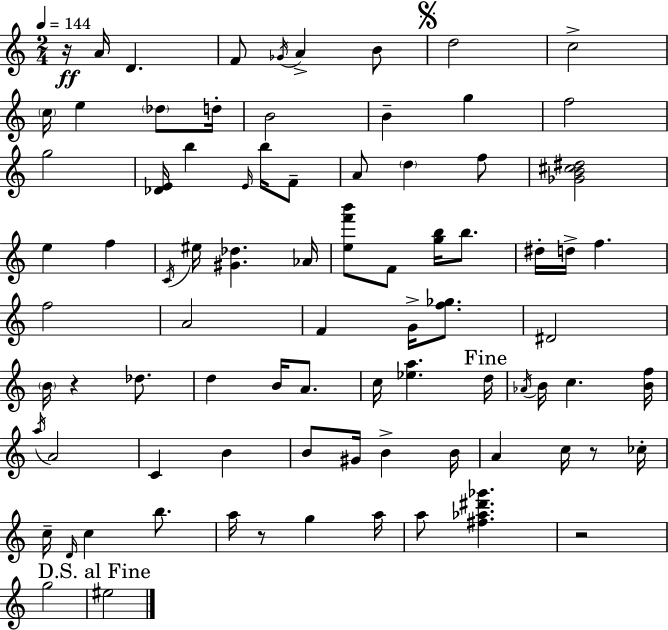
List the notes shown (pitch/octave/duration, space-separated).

R/s A4/s D4/q. F4/e {Gb4/s} A4/q B4/e D5/h C5/h C5/s E5/q Db5/e D5/s B4/h B4/q G5/q F5/h G5/h [Db4,E4]/s B5/q {E4/s} B5/s F4/e A4/e D5/q F5/e [Gb4,B4,C#5,D#5]/h E5/q F5/q {C4/s} E#5/s [G#4,Db5]/q. Ab4/s [E5,F6,B6]/e F4/e [G5,B5]/s B5/e. D#5/s D5/s F5/q. F5/h A4/h F4/q G4/s [F5,Gb5]/e. D#4/h B4/s R/q Db5/e. D5/q B4/s A4/e. C5/s [Eb5,A5]/q. D5/s {Ab4/s} B4/s C5/q. [B4,F5]/s {A5/s} A4/h C4/q B4/q B4/e G#4/s B4/q B4/s A4/q C5/s R/e Cb5/s C5/s {D4/s} C5/q B5/e. A5/s R/e G5/q A5/s A5/e [F#5,Ab5,D#6,Gb6]/q. R/h G5/h E#5/h